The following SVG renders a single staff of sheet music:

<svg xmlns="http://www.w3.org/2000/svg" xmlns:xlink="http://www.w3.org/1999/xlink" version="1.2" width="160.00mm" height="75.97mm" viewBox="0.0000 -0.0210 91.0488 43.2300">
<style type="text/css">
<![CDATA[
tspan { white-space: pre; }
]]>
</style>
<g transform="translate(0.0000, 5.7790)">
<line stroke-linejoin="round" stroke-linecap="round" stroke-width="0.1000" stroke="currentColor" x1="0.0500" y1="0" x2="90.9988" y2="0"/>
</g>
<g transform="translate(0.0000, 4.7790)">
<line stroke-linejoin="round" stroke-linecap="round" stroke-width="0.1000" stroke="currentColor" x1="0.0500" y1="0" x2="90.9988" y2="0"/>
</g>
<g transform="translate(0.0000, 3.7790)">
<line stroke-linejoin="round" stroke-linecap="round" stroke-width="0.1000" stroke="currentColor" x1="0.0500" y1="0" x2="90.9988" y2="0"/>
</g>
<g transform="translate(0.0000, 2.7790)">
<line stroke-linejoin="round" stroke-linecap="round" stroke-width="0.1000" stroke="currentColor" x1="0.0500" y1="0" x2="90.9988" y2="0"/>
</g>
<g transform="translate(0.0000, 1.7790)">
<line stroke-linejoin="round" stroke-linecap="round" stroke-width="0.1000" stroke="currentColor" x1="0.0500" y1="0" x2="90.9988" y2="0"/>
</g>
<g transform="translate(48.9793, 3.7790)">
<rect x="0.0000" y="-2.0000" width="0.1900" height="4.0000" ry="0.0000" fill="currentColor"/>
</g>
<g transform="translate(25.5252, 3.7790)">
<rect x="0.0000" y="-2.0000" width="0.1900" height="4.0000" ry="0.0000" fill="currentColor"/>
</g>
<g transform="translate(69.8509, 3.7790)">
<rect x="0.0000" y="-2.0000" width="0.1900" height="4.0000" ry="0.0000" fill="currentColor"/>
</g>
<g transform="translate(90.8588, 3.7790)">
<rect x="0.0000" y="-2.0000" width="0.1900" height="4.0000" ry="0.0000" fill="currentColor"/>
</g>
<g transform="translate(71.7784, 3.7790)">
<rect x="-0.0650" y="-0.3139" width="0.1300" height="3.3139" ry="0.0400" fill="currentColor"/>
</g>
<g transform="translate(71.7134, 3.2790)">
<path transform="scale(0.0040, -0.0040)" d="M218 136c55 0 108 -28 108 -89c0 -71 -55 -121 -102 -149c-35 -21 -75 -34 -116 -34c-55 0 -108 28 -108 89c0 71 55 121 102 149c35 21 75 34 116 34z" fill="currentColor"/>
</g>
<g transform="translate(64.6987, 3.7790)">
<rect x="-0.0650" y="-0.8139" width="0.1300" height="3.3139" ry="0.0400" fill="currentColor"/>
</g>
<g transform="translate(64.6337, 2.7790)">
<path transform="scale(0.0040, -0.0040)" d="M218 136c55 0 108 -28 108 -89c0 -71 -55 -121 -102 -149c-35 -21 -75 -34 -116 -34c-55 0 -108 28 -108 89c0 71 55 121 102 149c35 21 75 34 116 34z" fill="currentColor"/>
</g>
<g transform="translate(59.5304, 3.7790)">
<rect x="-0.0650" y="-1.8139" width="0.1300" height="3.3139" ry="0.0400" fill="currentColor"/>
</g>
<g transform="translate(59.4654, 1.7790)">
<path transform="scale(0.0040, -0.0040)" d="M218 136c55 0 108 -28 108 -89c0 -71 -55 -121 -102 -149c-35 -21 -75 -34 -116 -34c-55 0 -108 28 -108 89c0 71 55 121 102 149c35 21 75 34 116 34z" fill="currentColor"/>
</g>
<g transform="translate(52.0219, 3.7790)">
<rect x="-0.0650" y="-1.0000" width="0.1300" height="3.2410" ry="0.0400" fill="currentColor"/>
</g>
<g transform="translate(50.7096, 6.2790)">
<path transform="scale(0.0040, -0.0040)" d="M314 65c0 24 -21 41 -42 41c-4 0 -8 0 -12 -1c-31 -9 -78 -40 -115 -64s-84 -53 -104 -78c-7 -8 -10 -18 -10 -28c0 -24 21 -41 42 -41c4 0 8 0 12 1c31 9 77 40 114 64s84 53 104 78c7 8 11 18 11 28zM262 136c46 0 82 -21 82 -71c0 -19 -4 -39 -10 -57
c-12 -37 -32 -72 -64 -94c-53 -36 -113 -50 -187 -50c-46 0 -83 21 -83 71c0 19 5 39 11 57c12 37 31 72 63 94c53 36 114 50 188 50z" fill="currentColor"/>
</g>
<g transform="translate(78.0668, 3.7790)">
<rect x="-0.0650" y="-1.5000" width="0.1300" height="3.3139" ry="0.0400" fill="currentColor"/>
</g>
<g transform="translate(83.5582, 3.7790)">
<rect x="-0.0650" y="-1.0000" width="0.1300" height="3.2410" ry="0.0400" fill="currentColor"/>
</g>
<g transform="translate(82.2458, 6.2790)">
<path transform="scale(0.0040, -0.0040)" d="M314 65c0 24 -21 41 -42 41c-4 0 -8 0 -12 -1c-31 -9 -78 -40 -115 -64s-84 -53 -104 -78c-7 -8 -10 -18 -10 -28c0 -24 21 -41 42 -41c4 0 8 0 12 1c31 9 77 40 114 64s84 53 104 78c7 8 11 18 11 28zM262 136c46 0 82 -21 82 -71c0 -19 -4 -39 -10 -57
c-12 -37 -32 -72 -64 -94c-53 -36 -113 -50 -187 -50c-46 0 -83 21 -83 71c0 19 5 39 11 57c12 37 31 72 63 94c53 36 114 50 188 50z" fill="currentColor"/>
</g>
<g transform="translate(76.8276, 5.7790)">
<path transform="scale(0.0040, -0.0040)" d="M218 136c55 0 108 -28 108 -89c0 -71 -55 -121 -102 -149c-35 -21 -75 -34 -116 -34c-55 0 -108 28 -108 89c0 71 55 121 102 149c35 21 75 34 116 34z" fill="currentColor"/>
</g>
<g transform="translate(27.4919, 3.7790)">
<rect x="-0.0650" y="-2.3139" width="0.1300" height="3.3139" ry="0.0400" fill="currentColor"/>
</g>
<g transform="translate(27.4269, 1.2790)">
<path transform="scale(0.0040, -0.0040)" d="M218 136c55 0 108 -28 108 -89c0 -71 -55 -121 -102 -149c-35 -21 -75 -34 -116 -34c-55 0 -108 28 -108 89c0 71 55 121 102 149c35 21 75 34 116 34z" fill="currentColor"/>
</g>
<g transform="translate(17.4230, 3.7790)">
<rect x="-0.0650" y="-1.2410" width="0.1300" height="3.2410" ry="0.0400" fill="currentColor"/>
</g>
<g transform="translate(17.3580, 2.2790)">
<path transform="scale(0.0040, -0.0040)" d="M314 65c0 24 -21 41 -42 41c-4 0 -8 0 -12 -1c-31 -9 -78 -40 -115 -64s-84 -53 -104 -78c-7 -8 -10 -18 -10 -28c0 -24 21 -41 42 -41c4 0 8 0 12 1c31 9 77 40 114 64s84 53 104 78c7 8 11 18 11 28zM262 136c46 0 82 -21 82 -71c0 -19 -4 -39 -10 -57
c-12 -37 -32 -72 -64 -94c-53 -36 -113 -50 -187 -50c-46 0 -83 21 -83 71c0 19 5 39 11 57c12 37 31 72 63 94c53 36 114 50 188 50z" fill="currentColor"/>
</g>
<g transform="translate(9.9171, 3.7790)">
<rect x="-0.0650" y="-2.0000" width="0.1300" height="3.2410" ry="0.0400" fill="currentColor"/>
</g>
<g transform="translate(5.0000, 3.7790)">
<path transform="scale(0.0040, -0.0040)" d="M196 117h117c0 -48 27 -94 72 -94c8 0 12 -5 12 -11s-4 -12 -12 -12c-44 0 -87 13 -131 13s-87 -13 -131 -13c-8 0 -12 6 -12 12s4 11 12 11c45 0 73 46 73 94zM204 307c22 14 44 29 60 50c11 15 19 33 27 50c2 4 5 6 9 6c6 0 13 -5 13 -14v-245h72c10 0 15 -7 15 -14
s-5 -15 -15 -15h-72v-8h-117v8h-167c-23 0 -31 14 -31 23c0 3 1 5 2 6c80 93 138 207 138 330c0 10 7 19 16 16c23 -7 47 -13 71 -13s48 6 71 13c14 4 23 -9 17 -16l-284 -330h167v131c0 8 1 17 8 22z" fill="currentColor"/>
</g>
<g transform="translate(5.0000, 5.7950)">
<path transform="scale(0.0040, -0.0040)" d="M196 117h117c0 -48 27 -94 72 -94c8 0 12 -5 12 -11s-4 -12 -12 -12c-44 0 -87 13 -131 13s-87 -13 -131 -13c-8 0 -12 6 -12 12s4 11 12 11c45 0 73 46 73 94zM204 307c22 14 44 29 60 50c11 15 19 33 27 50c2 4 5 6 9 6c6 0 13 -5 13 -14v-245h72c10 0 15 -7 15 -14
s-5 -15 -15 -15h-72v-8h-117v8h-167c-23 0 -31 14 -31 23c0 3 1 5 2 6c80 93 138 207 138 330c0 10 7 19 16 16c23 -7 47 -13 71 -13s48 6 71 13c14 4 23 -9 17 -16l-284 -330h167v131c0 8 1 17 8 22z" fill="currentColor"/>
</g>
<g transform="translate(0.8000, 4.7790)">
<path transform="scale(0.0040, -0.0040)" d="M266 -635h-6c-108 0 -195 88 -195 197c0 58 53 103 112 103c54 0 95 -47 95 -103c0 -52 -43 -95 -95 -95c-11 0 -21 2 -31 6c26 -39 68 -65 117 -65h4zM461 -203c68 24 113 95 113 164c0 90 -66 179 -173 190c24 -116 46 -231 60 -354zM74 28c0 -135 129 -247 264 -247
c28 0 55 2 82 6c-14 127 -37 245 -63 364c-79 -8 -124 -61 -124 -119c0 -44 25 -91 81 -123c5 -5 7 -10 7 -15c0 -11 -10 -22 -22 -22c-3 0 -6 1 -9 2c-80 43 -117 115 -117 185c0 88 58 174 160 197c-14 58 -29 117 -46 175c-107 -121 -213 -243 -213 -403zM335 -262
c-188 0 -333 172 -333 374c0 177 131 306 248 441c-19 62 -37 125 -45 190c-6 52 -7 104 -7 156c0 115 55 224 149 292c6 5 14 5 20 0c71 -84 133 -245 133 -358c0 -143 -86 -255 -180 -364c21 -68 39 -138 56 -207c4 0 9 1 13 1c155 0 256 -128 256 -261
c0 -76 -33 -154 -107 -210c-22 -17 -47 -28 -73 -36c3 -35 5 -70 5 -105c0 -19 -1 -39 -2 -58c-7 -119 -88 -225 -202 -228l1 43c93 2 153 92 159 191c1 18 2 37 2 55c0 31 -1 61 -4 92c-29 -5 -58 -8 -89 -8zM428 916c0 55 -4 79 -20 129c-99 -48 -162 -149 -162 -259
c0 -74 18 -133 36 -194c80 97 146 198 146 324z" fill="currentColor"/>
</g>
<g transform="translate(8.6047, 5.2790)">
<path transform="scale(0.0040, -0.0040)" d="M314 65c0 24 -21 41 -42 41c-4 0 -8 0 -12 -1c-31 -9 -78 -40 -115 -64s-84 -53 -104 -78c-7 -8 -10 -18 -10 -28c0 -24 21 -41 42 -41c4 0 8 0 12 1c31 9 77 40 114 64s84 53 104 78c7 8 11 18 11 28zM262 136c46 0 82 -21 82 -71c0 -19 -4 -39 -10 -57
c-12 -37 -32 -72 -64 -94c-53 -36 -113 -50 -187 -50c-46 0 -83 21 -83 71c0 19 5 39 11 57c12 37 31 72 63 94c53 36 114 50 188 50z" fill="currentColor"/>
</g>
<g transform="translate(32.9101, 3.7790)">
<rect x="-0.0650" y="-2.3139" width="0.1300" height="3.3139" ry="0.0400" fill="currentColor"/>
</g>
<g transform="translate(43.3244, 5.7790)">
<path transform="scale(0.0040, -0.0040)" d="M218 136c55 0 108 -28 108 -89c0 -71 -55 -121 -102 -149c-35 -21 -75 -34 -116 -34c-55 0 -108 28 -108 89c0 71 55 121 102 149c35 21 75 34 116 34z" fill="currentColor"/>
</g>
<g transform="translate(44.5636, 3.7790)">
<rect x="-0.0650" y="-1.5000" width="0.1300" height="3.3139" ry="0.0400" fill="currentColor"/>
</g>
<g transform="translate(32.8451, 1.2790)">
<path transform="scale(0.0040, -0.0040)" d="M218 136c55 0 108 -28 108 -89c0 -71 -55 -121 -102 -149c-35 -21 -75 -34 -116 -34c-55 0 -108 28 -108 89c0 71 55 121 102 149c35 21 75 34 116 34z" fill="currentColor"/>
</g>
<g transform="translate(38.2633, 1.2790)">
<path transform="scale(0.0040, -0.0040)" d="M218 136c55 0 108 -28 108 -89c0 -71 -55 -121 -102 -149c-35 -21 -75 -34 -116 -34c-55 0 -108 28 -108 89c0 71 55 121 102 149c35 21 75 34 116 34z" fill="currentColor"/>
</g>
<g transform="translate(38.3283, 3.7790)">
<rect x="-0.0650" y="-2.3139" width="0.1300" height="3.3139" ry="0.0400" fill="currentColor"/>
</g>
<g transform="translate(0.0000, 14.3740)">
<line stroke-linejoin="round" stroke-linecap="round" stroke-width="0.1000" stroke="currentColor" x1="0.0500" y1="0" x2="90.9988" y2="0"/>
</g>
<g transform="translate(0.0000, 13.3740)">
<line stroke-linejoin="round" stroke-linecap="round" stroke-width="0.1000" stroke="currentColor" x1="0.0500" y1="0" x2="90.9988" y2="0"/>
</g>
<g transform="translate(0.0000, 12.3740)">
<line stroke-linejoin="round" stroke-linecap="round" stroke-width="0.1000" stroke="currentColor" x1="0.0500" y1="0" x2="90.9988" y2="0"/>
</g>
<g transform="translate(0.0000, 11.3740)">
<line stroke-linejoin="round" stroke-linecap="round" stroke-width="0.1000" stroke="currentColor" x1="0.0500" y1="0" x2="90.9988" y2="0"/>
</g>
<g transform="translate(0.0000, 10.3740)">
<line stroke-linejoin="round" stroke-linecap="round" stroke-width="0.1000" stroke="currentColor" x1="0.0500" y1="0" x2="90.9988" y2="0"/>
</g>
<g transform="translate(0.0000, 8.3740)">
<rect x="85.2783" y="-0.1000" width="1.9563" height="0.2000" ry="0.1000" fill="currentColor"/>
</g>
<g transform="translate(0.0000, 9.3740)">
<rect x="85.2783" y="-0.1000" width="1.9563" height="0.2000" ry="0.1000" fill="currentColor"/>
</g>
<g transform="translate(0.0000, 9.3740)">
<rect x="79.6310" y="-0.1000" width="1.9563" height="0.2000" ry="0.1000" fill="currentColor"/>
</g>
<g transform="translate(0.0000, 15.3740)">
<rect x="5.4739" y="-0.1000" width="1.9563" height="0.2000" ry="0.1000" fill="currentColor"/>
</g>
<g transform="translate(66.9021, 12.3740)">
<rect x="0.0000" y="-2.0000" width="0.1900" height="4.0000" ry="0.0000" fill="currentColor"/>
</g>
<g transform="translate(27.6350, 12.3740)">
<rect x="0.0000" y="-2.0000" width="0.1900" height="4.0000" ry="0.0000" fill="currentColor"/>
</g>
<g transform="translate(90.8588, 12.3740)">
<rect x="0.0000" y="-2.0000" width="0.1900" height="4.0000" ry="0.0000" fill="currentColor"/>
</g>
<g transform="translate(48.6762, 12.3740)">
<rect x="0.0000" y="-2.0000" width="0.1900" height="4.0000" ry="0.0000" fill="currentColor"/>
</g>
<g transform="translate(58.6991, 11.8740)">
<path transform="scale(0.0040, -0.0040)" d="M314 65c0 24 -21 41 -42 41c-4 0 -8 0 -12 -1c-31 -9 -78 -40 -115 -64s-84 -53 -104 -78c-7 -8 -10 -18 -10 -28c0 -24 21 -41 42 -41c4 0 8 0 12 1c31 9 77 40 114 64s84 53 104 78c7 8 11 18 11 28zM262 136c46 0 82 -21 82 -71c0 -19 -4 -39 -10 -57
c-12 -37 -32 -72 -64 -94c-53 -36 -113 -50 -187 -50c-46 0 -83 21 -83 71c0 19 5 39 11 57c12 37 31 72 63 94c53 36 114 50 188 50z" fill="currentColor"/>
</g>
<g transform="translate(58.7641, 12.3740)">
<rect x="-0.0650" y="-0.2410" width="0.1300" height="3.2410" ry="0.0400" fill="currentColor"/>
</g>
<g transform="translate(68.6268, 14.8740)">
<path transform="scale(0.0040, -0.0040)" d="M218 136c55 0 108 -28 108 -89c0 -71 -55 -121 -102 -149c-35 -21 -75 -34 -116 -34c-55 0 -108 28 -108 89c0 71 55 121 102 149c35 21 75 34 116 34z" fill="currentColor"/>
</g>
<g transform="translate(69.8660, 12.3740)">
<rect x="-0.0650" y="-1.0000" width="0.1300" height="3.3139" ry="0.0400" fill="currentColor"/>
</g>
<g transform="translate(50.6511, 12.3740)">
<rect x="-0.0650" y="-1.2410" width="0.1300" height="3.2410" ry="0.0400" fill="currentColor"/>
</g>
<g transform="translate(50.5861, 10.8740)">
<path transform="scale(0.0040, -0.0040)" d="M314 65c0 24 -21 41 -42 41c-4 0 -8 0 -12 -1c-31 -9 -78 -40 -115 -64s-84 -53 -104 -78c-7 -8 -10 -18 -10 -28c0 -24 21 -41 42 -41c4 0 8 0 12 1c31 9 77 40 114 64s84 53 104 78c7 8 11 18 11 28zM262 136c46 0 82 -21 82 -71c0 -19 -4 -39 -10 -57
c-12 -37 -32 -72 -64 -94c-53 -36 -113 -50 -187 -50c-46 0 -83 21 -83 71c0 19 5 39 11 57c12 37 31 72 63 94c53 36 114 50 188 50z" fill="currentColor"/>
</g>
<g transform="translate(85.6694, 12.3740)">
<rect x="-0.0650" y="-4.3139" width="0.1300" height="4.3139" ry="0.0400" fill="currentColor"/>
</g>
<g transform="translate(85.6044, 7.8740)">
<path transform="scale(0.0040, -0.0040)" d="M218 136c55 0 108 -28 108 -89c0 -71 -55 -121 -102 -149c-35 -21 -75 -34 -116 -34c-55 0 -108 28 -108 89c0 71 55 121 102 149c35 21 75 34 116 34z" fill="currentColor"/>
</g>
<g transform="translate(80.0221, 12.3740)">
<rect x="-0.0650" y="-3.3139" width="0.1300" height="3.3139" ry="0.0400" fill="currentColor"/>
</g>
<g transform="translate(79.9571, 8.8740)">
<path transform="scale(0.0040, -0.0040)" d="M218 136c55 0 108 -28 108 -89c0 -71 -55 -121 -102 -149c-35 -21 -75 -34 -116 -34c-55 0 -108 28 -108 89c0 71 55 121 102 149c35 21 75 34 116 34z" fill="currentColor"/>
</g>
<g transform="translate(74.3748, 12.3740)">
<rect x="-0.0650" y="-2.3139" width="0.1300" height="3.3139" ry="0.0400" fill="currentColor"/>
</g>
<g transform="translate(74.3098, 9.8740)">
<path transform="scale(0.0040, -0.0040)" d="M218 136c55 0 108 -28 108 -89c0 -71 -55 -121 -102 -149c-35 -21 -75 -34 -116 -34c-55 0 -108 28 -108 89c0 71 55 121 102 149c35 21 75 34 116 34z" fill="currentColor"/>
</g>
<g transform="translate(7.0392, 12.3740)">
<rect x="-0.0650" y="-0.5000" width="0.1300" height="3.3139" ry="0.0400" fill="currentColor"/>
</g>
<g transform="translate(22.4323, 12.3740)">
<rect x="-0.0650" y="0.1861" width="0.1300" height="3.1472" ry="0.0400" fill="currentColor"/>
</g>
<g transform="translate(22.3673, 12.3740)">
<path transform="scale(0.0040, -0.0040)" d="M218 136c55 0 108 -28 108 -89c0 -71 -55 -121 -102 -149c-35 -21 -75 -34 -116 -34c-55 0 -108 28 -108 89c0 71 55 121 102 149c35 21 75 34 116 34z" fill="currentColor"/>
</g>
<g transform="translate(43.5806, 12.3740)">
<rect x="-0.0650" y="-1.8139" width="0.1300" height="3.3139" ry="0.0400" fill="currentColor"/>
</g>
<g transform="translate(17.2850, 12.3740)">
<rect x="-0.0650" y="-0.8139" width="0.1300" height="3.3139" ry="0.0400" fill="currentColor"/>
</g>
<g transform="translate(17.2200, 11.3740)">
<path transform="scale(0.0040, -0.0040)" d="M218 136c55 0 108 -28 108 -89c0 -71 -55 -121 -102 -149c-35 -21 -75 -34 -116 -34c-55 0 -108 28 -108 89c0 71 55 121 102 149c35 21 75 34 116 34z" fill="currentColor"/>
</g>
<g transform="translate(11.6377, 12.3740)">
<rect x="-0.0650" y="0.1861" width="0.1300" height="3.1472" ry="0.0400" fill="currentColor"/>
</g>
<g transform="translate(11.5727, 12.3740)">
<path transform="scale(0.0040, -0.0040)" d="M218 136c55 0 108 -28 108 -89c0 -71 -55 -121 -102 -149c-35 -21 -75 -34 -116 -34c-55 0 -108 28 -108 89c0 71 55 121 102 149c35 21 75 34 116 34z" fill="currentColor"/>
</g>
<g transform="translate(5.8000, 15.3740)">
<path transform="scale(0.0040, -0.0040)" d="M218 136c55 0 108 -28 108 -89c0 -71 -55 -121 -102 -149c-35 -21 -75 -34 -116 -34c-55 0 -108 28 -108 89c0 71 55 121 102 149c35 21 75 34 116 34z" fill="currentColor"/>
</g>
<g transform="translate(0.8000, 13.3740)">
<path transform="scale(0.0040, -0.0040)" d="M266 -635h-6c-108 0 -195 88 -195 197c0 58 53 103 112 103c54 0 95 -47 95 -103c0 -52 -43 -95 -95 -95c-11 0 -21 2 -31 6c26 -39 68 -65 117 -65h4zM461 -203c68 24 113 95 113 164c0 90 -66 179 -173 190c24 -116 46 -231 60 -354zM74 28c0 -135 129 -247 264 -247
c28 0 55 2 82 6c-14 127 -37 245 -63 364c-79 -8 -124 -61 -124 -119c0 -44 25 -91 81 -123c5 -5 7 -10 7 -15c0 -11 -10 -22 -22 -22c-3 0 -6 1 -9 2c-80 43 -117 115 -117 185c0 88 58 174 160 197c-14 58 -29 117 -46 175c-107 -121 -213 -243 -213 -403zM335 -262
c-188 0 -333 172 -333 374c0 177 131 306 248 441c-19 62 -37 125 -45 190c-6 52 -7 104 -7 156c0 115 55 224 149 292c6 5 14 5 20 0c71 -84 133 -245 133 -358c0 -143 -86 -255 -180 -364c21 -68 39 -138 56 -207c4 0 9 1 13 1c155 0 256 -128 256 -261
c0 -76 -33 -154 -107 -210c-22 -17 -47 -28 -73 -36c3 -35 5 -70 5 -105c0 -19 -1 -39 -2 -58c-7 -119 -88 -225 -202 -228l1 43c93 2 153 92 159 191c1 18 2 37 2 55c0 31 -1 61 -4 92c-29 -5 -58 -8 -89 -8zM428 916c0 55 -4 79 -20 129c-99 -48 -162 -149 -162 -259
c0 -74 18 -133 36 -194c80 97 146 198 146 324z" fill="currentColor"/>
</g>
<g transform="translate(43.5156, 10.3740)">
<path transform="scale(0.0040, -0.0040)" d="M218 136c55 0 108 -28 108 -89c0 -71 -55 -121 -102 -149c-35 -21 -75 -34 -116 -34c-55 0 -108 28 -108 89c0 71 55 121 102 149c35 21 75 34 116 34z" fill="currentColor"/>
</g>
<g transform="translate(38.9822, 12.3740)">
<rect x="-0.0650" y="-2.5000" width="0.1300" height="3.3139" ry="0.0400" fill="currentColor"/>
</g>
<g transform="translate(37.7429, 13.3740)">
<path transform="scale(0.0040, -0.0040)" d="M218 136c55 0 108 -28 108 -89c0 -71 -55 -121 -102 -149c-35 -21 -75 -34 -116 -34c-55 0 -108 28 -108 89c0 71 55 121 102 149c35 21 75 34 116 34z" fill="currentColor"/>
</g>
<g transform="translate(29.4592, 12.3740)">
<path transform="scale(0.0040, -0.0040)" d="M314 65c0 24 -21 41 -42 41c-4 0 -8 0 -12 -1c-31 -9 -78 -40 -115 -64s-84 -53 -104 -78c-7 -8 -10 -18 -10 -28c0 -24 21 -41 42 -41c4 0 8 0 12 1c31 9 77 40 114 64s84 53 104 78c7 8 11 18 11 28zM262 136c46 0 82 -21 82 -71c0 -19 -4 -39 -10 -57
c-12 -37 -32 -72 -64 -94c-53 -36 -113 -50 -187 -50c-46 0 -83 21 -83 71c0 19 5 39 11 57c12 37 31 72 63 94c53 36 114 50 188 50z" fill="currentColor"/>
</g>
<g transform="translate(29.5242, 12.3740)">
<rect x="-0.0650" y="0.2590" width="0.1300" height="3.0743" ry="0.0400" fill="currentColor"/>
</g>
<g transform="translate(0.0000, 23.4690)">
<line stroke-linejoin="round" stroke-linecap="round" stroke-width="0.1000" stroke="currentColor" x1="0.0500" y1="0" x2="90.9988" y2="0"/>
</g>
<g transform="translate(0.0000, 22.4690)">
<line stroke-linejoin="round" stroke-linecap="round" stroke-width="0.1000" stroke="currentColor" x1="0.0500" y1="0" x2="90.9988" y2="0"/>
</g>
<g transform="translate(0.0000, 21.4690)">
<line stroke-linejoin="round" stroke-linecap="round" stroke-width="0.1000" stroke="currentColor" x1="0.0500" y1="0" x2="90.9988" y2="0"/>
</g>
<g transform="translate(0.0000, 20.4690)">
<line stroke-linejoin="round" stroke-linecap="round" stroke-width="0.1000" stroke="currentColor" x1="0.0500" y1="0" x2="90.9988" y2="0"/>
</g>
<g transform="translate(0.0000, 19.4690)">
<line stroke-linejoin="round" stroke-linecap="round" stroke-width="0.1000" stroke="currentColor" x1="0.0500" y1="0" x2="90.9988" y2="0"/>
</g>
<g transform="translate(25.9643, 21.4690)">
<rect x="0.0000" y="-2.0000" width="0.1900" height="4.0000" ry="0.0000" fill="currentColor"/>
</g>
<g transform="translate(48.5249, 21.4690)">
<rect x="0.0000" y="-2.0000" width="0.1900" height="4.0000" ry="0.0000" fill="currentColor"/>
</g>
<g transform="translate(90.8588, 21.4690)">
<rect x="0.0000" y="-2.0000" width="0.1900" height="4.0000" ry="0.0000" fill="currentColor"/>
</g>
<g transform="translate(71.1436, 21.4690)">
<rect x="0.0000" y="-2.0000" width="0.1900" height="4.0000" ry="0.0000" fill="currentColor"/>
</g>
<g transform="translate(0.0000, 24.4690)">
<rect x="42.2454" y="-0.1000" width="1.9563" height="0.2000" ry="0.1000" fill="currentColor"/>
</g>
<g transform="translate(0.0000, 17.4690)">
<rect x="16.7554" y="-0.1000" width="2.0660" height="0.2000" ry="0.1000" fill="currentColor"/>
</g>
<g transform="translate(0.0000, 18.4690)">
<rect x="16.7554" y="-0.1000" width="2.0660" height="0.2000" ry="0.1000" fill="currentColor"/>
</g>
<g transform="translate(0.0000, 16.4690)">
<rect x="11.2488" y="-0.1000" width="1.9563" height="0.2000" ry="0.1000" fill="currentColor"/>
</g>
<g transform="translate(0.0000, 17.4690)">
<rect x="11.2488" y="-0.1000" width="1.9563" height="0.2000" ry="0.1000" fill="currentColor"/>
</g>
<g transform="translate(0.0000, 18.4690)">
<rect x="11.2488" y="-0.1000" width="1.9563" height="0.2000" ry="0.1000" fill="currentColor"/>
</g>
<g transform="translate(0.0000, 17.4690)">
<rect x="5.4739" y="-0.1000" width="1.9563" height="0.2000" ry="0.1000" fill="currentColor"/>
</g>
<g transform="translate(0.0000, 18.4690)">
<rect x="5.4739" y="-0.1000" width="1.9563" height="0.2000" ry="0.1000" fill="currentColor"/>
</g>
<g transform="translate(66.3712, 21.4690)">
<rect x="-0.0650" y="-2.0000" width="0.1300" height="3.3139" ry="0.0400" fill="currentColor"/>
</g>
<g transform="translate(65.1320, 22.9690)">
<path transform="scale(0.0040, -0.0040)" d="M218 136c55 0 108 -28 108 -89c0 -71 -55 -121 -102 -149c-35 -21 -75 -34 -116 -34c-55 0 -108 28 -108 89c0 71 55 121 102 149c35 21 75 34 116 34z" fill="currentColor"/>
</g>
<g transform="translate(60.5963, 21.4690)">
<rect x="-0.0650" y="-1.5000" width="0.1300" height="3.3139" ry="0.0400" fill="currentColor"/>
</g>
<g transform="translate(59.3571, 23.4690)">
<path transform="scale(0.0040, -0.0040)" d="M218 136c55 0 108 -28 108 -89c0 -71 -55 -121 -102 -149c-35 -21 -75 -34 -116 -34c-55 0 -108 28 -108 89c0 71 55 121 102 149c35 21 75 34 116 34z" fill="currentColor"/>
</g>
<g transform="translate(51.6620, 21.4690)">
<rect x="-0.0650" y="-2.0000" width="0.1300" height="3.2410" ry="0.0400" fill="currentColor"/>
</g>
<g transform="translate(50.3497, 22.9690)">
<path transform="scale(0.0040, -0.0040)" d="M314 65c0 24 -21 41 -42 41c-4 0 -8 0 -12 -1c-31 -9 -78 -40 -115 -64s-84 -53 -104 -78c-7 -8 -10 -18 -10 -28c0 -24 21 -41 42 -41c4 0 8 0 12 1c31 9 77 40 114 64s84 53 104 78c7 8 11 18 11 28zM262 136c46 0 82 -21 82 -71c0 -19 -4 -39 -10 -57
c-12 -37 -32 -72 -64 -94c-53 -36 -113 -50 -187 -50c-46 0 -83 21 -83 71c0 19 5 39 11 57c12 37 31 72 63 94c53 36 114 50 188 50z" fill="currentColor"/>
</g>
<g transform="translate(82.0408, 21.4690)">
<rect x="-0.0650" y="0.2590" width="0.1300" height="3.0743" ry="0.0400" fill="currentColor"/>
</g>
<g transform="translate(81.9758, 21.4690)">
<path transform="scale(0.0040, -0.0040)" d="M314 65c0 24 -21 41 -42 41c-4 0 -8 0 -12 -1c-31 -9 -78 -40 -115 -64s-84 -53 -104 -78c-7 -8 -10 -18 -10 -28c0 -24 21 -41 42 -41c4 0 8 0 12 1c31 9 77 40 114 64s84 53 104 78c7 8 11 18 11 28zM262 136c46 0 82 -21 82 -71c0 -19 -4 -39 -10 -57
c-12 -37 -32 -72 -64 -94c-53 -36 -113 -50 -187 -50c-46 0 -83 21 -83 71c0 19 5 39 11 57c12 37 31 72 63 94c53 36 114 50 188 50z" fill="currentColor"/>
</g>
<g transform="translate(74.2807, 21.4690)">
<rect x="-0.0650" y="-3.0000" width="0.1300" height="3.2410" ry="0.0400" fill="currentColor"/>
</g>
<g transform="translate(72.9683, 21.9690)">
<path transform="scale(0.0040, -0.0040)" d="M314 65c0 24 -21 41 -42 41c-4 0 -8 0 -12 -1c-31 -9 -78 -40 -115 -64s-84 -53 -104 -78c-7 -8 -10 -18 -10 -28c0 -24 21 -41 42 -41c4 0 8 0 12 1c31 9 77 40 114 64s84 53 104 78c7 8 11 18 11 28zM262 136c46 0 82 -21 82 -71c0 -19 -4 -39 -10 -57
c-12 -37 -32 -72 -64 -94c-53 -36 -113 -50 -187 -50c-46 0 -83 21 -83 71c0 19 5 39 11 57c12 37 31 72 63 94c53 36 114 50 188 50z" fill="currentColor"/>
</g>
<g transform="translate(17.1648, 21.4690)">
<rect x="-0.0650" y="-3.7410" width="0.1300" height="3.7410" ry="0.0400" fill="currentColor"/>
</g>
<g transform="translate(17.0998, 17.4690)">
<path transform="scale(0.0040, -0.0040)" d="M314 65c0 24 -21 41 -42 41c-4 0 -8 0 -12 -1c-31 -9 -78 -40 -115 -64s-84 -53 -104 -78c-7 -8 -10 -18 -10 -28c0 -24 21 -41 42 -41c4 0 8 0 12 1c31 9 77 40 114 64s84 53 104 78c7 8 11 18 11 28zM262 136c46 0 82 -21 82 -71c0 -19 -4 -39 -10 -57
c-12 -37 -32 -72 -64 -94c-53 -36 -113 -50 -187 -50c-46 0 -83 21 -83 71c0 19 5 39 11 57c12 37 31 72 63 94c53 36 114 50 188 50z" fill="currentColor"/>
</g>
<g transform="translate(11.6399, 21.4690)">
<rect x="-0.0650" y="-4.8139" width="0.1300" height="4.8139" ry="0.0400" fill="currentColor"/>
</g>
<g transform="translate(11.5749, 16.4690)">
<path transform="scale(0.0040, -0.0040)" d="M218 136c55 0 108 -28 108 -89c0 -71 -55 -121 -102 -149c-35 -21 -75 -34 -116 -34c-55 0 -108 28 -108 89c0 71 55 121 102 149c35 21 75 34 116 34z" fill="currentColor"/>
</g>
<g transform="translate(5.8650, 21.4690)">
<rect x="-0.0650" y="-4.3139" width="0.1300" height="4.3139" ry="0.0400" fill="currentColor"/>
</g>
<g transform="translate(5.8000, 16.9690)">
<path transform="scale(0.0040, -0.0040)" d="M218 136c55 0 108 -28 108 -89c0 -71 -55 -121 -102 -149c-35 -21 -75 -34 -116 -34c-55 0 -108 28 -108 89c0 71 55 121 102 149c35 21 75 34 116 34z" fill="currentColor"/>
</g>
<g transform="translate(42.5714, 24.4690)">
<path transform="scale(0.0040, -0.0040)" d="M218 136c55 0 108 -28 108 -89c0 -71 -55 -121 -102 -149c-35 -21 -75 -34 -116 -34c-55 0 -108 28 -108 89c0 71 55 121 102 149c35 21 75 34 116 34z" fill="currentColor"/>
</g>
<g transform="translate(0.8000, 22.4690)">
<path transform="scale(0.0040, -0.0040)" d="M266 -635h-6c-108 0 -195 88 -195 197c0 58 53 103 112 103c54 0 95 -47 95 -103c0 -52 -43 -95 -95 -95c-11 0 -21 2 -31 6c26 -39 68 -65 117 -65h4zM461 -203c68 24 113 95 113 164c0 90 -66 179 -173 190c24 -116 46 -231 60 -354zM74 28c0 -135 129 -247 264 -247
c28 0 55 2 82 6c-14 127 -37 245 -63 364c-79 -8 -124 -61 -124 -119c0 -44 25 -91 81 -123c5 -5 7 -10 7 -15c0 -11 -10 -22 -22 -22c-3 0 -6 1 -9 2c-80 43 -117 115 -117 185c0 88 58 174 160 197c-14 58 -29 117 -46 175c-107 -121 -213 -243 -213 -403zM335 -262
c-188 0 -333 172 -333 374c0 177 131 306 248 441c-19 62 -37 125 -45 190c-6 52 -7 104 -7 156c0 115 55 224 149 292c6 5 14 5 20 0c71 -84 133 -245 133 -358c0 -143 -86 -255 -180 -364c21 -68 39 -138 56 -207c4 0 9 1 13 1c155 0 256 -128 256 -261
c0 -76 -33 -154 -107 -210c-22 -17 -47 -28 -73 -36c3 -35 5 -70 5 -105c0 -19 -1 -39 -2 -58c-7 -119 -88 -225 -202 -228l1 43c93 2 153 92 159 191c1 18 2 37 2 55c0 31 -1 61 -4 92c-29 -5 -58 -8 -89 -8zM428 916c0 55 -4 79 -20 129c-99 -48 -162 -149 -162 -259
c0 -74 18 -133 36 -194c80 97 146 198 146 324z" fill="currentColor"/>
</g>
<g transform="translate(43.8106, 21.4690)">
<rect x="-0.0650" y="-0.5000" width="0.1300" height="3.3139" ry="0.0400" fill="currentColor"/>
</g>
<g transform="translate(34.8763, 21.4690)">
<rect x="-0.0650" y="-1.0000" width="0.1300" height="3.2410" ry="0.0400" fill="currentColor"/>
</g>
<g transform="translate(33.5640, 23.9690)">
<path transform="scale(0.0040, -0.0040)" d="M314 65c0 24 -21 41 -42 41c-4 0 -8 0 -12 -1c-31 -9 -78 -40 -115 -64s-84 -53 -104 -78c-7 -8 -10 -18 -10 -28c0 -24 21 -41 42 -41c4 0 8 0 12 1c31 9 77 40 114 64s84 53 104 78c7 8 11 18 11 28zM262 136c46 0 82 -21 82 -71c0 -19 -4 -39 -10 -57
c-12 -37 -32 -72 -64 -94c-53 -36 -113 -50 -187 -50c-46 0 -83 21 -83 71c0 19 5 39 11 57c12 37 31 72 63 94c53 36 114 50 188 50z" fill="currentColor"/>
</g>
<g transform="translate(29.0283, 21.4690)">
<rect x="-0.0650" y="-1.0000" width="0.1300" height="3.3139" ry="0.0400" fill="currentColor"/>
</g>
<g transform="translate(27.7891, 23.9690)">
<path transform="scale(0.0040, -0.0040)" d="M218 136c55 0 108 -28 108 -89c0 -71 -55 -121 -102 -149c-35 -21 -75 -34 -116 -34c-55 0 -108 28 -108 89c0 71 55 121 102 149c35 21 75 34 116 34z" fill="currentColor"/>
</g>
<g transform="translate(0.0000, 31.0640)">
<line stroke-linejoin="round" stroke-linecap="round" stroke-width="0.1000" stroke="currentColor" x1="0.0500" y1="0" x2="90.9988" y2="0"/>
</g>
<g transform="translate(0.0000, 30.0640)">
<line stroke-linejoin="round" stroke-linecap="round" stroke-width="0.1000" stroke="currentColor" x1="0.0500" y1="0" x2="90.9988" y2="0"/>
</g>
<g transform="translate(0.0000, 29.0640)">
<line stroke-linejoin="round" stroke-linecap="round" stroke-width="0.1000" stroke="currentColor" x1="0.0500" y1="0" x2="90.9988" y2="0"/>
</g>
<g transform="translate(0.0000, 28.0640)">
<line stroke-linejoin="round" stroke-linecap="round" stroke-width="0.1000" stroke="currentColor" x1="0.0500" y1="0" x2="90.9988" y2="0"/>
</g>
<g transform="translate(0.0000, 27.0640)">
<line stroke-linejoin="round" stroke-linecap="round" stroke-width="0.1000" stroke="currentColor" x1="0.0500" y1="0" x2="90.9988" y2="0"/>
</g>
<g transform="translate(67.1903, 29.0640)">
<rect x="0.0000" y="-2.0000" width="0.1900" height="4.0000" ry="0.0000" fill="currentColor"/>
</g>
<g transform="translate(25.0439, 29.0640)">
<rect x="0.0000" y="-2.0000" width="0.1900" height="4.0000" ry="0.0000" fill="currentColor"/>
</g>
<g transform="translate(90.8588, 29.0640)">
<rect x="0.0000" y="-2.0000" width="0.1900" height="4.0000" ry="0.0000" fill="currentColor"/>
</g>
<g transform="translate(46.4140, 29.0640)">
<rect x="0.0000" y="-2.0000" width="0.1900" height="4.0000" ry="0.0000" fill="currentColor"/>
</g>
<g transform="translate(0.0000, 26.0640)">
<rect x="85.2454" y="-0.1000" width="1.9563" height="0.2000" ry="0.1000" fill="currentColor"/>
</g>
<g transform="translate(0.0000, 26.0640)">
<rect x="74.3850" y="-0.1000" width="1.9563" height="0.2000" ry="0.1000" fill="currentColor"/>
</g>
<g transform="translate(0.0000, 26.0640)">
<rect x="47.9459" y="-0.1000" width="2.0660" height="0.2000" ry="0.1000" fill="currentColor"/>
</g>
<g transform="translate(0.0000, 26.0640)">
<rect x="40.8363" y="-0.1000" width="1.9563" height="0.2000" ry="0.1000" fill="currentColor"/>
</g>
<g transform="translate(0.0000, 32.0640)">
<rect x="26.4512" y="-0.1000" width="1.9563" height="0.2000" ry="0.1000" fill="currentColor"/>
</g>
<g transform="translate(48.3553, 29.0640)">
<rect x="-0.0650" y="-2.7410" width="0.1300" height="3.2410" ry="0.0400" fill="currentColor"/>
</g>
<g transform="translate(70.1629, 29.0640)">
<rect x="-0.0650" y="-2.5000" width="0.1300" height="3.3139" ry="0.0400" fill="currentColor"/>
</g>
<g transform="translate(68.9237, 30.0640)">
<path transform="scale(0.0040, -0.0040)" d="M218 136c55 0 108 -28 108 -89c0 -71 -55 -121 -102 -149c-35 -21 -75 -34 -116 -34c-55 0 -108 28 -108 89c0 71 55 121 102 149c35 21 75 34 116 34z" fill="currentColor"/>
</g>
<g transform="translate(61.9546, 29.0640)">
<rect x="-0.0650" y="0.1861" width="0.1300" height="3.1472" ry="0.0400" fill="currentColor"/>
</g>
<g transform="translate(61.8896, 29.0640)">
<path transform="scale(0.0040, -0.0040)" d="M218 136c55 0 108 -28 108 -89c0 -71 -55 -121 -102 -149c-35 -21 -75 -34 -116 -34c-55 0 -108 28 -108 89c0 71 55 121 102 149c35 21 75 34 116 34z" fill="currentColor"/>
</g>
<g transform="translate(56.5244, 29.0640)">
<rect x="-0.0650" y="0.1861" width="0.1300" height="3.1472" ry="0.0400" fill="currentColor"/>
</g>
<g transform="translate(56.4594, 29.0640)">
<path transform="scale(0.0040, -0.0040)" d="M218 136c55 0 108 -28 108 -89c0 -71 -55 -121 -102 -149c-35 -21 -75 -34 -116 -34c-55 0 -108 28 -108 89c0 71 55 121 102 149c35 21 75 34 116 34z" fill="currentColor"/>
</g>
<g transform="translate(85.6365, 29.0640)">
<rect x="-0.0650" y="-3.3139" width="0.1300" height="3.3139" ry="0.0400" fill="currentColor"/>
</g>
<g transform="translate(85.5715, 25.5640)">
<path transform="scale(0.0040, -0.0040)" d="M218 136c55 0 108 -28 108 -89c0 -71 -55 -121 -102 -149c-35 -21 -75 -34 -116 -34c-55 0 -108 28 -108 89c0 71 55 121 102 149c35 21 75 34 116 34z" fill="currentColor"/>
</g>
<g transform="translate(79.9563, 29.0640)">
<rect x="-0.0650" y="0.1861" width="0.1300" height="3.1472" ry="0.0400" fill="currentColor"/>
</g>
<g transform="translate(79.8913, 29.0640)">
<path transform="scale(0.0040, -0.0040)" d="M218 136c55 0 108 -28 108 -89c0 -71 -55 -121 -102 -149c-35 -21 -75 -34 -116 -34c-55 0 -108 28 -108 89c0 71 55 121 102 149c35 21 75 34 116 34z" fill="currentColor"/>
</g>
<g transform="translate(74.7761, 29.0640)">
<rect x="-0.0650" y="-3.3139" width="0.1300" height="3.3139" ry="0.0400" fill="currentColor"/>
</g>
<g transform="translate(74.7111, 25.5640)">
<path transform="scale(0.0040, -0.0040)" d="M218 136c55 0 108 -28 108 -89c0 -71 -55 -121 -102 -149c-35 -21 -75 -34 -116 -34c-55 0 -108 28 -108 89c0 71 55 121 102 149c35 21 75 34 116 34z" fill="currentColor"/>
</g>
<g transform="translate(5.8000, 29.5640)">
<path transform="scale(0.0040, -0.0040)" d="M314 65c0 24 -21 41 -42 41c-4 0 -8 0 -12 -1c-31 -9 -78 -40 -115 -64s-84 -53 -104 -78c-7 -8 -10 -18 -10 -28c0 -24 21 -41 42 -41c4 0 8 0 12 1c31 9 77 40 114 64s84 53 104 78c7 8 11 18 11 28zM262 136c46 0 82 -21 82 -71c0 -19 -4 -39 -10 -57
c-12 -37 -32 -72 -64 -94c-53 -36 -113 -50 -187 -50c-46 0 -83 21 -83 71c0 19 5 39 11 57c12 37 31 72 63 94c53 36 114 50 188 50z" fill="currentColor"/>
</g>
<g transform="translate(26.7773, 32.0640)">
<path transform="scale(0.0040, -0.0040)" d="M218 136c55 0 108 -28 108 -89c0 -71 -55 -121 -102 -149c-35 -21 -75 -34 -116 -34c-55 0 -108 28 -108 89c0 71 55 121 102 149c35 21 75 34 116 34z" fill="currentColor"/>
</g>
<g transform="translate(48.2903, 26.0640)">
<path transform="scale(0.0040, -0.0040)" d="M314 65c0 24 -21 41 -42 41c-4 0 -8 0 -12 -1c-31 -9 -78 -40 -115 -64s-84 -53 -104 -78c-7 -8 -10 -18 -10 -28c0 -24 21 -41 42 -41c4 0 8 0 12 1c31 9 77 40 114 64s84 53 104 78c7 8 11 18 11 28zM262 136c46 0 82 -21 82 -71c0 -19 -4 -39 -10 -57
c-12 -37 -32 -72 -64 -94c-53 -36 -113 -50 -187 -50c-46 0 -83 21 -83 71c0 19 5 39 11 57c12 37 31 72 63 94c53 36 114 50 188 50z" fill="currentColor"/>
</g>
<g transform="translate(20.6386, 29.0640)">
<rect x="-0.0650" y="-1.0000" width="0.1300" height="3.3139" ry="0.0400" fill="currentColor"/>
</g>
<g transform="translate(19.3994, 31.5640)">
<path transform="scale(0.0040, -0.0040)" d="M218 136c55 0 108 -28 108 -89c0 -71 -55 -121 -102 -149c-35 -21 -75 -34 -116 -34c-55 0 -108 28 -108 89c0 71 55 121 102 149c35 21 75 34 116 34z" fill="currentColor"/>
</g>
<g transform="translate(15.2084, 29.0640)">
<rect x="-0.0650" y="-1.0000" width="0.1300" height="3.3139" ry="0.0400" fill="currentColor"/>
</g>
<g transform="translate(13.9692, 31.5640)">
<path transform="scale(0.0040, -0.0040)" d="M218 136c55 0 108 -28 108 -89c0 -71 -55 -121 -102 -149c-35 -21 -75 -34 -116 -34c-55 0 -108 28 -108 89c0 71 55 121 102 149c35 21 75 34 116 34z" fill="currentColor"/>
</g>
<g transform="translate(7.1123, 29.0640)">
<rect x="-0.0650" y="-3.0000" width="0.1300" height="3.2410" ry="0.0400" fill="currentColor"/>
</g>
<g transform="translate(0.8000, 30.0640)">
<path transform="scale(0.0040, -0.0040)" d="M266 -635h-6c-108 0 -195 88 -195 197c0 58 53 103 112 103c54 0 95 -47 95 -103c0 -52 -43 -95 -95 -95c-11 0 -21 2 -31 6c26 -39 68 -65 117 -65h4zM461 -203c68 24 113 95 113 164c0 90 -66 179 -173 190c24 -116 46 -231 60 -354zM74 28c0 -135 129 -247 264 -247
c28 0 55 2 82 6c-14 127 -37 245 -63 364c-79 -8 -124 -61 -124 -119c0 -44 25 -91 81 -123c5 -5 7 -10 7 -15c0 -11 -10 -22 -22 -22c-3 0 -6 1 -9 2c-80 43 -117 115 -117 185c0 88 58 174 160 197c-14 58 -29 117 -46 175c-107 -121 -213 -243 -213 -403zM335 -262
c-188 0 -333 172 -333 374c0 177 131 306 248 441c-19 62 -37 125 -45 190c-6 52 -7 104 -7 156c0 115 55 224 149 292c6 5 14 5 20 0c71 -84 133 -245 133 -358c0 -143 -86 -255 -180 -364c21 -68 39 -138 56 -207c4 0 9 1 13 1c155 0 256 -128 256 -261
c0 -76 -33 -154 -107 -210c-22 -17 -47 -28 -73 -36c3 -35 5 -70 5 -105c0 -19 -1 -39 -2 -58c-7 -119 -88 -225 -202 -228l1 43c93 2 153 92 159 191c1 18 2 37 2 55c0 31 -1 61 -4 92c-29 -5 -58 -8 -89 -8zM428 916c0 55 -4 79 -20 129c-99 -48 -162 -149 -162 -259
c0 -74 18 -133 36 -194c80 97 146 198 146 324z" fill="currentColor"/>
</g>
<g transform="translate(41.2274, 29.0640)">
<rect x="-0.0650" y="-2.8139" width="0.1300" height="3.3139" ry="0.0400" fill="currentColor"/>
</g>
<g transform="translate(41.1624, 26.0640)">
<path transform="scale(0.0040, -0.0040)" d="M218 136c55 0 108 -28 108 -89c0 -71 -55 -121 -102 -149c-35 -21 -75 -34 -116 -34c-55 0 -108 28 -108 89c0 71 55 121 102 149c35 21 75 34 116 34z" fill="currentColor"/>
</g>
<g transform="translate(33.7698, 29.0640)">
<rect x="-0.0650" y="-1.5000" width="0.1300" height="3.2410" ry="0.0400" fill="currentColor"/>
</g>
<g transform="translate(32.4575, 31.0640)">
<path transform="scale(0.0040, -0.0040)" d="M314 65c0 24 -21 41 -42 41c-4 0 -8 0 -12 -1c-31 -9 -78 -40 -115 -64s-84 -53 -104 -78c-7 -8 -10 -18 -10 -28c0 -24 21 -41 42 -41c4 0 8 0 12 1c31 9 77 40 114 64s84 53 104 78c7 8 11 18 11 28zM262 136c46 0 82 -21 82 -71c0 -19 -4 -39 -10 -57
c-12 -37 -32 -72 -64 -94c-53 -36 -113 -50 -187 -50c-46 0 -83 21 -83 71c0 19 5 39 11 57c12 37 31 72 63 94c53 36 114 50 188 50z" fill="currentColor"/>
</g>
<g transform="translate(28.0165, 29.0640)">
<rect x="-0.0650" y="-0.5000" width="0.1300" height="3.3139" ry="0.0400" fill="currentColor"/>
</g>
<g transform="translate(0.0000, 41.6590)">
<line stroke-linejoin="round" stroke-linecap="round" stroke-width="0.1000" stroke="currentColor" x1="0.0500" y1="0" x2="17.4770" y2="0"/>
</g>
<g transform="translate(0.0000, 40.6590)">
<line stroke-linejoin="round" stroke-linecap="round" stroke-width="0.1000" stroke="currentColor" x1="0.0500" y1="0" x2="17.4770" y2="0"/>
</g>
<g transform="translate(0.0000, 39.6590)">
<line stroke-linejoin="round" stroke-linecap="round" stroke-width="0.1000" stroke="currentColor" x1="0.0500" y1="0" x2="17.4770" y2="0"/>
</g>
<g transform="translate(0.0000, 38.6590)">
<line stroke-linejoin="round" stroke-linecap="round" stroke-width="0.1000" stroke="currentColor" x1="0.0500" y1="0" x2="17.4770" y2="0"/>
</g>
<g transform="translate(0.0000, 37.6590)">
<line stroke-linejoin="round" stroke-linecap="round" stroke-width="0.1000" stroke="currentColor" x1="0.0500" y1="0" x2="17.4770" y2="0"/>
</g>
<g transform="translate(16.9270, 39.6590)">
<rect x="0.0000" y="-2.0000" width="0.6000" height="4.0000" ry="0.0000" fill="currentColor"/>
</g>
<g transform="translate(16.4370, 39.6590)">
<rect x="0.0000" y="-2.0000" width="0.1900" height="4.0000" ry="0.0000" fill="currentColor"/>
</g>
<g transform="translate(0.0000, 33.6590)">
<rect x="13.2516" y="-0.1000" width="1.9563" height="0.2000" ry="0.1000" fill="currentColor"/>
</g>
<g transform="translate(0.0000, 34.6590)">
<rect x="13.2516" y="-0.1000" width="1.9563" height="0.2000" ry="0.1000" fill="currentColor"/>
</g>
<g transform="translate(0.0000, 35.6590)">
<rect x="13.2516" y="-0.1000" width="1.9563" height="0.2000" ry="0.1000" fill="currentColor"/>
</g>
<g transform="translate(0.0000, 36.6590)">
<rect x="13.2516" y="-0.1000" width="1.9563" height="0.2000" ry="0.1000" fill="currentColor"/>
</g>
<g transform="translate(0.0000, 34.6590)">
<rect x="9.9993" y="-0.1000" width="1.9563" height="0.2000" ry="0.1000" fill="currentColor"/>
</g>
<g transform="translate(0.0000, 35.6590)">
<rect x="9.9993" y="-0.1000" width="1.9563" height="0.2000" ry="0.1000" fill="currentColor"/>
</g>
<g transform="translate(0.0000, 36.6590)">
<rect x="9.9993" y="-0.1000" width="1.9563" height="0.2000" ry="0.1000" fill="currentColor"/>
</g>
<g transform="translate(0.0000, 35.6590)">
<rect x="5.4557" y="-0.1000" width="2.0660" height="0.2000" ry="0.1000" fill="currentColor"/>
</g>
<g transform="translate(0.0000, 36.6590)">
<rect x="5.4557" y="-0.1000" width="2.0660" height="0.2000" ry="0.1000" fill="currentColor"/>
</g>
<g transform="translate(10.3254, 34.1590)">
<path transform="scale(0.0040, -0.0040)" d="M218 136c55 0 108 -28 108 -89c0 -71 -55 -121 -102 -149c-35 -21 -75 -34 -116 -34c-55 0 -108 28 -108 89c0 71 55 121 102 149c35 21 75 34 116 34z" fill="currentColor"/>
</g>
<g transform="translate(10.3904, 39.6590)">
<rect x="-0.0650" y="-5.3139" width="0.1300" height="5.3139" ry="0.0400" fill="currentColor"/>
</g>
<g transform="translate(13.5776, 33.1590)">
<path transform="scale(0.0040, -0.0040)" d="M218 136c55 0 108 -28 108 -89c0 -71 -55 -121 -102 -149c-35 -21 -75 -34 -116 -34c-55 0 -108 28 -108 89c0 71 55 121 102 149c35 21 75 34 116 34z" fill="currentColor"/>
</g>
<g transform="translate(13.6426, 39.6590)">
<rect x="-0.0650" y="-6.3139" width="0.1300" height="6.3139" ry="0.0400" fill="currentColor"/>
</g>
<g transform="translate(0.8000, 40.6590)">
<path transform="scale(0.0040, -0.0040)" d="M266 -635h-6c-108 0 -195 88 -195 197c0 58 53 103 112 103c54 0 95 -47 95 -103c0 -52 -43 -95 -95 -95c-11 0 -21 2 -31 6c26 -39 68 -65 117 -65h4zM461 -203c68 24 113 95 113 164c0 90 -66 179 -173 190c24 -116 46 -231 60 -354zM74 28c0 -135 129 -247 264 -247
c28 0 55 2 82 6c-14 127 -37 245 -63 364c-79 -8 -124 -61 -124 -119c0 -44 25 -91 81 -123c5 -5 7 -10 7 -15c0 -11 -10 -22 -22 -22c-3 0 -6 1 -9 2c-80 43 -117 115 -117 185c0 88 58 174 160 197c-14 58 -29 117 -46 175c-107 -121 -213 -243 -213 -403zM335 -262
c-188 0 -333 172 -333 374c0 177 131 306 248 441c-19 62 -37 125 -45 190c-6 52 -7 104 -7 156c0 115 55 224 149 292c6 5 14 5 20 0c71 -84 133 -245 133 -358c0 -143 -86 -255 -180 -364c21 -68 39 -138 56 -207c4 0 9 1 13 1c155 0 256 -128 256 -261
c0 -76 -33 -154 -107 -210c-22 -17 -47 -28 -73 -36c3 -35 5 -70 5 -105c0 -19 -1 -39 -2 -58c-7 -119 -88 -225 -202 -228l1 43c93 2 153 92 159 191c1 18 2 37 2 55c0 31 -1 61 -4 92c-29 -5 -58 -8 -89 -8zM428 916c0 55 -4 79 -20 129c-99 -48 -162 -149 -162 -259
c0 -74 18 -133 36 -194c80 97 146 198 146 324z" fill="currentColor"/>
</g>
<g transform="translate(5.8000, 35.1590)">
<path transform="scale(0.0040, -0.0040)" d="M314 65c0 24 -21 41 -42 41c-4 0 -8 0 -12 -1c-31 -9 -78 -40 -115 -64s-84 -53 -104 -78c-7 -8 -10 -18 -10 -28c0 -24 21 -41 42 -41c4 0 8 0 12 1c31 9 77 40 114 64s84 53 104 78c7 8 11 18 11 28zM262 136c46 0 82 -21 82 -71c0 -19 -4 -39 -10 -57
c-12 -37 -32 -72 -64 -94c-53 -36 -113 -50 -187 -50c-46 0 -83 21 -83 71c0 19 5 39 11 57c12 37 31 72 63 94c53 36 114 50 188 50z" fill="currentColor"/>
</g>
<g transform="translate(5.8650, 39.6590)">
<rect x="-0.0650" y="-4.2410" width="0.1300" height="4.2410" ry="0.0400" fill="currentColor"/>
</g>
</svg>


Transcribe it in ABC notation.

X:1
T:
M:4/4
L:1/8
K:C
F4 e4 | g2 g2 g2 E2 | D4 f2 d2 | c2 E2 D4 |
C2 B2 d2 B2 | B4 G2 f2 | e4 c4 | D2 g2 b2 d'2 |
d'2 e'2 c'4 | D2 D4 C2 | F4 E2 F2 | A4 B4 |
A4 D2 D2 | C2 E4 a2 | a4 B2 B2 | G2 b2 B2 b2 |
d'4 f'2 a'2 |]